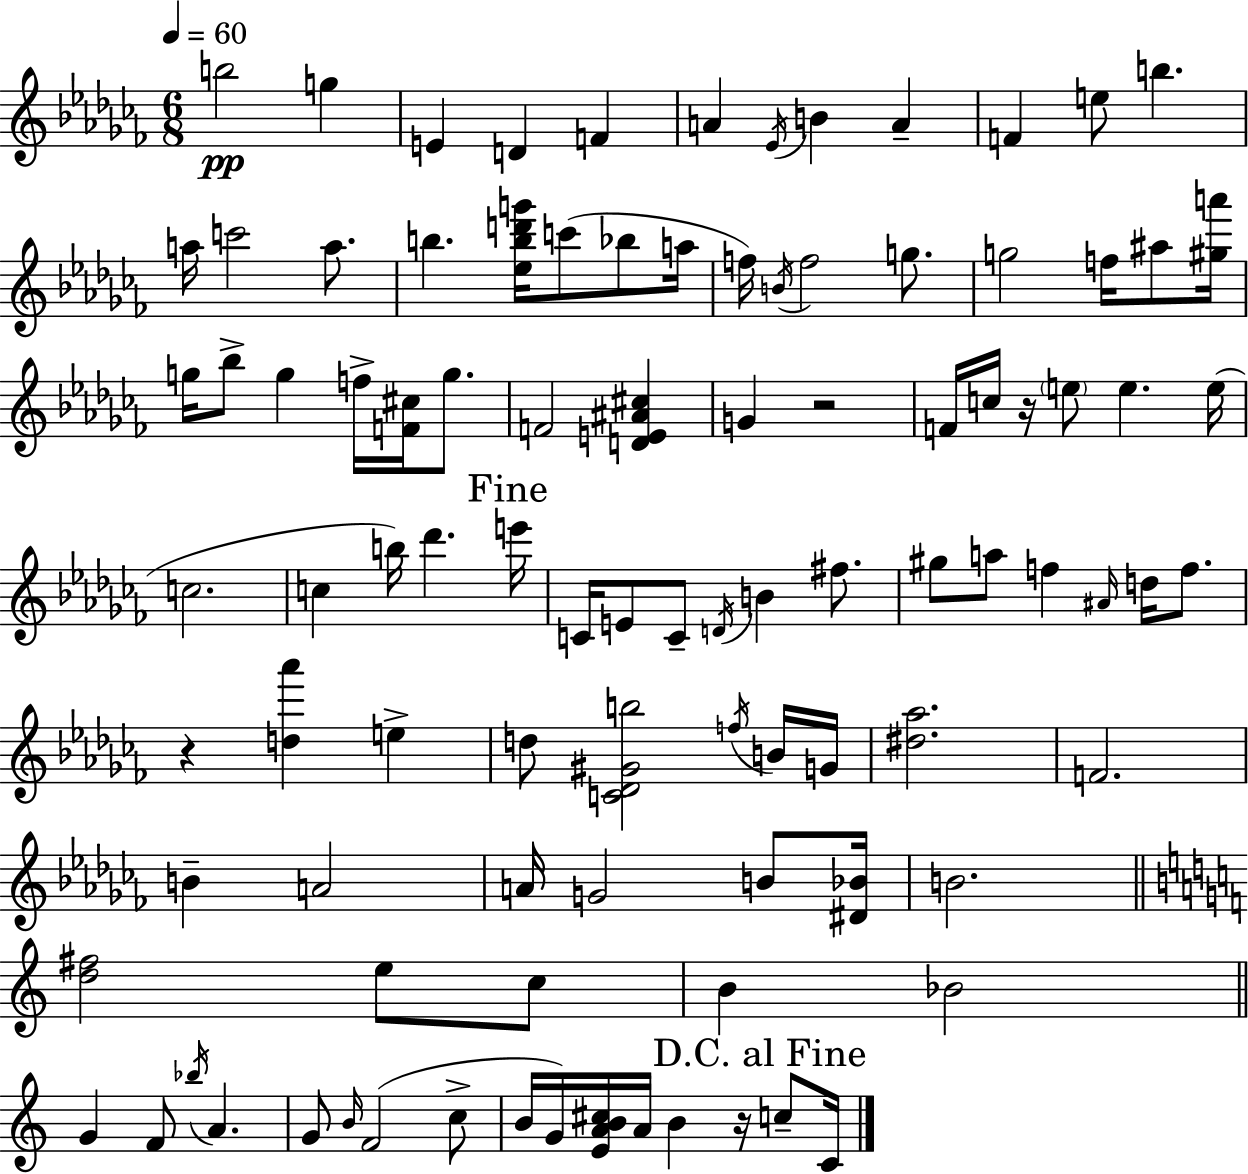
X:1
T:
M:6/8
L:1/8
Q:1/4=60
K:Abm
!pp!=b4 =g2 | =E2 =D2 =F2 | =A2 {/E/2} =B2 !tenuto!=A2 | =F2 =e =b3 |
=a/2 =c'4 =a3/2 | =b3 [e=b=d'=g']/2 (=c' _b =a/2 | =f/2) {/=B/2} =f4 =g3/2 | =g4 =f/2 ^a [^g=a']/2 |
=g/2 !accent!b =g2 !accent!=f/2 [=F^c]/2 =g3/2 | =F4 [=D=E^A^c]2 | =G2 z4 | =F/2 =c/2 z/2 =e =e3 (=e/2 |
=c6 | =c2 =b/2) d'3 =e'/2 "^Fine"| =C/2 =E !tenuto!=C {/=D/2} =B2 ^f3/2 | ^g =a =f2 {^A/2} =d/2 =f3/2 |
z2 [=da']2 !accent!=e2 | =d [=C_D^G=b]4 {/=f/2} =B/2 =G/2 | [^da]6 | =F6 |
!tenuto!=B2 =A4 | =A/2 =G4 =B [^D_B]/2 | =B6 ||
K:C
[d^f]4 e c | B2 _B4 ||
K:Am
G2 F {/_b/2} A3 | G {B/2} (F4 !accent!c | B/2 G/2) [EAB^c]/2 A/2 B2 z/2 !tenuto!=c =C/2 "^D.C. al Fine"|]